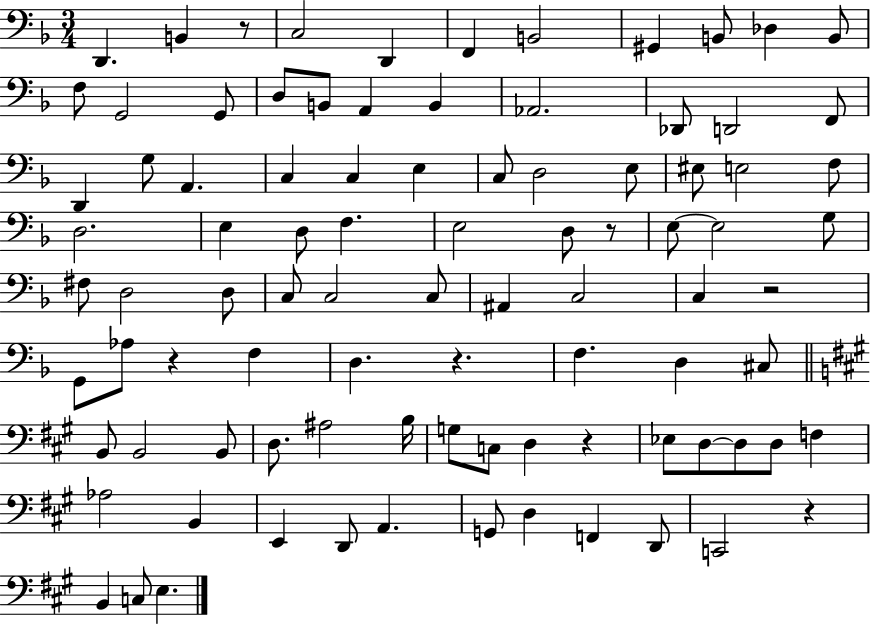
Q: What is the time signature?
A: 3/4